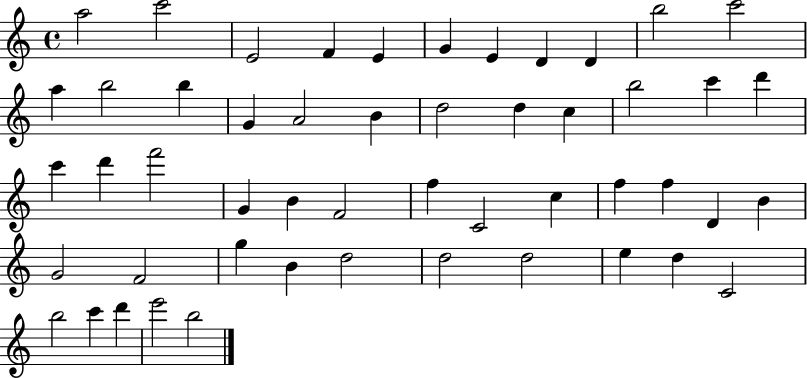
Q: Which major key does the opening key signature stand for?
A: C major